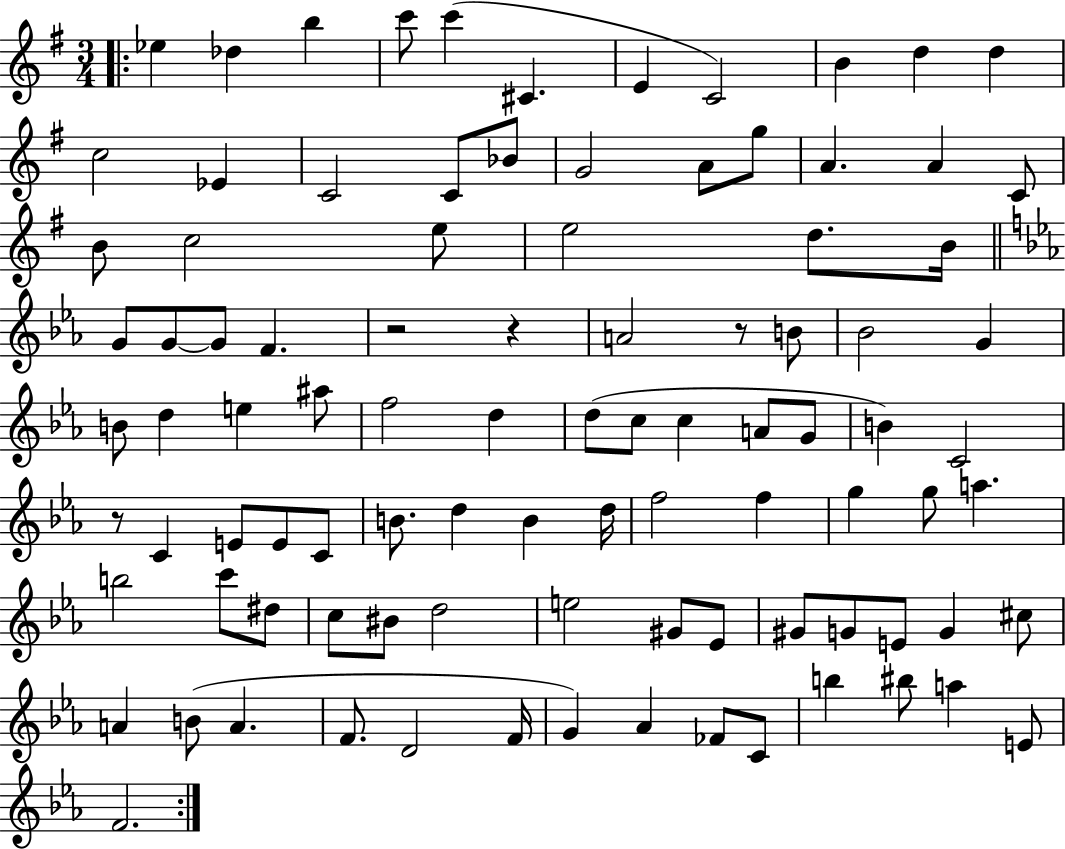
Eb5/q Db5/q B5/q C6/e C6/q C#4/q. E4/q C4/h B4/q D5/q D5/q C5/h Eb4/q C4/h C4/e Bb4/e G4/h A4/e G5/e A4/q. A4/q C4/e B4/e C5/h E5/e E5/h D5/e. B4/s G4/e G4/e G4/e F4/q. R/h R/q A4/h R/e B4/e Bb4/h G4/q B4/e D5/q E5/q A#5/e F5/h D5/q D5/e C5/e C5/q A4/e G4/e B4/q C4/h R/e C4/q E4/e E4/e C4/e B4/e. D5/q B4/q D5/s F5/h F5/q G5/q G5/e A5/q. B5/h C6/e D#5/e C5/e B#4/e D5/h E5/h G#4/e Eb4/e G#4/e G4/e E4/e G4/q C#5/e A4/q B4/e A4/q. F4/e. D4/h F4/s G4/q Ab4/q Fb4/e C4/e B5/q B#5/e A5/q E4/e F4/h.